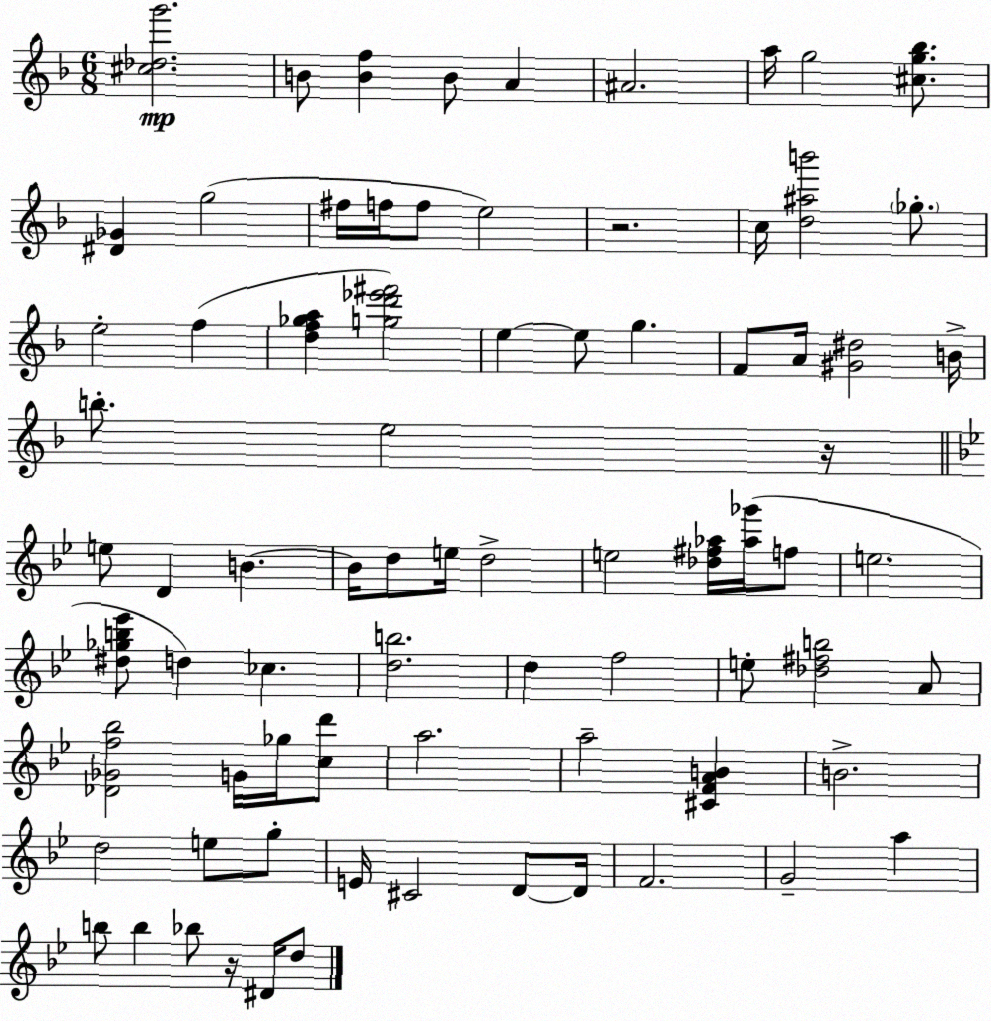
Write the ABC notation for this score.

X:1
T:
M:6/8
L:1/8
K:F
!mp![^c_dg']6 | =B [=Bf]2 =B A2 | ^A6 | a/2 g4 [^cgb]3/2 |
[^D_G]2 (=g4 | ^f/2 =f/2 =f e4) | z6 | c/2 [d^a=b']4 ._g3/2 |
.e4 (f2 | [df_ga]2 [=gd'_e'^f']4) | e2- e g3 | F A/2 [^G^d]4 !accent!=B/2 |
.=b3/2 e4 z/2 ||
K:Bb
=e D2 =B3- | =B/2 d =e/2 !accent!d4 | =e4 [_d^f_a]/2 ([_a_g']/2 =f | =e6 |
[^d_g=be'] =d2) _c3 | [d=b]6 | d2 f4 | .=e [_d^f=b]4 A |
[_D_Gfb]4 =G/2 _g/2 [c=d'] | a6 | !tenuto!a4 [^CFA=B]2 | !accent!=B6 |
d4 =e .g | =E/2 ^C4 D- D/2 | F6 | !tenuto!G4 a2 |
=b =b2 _b z/2 ^D/2 =d |]